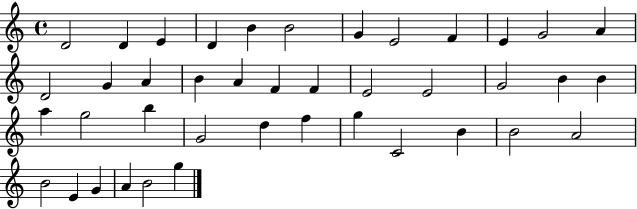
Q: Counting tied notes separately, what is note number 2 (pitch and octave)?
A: D4